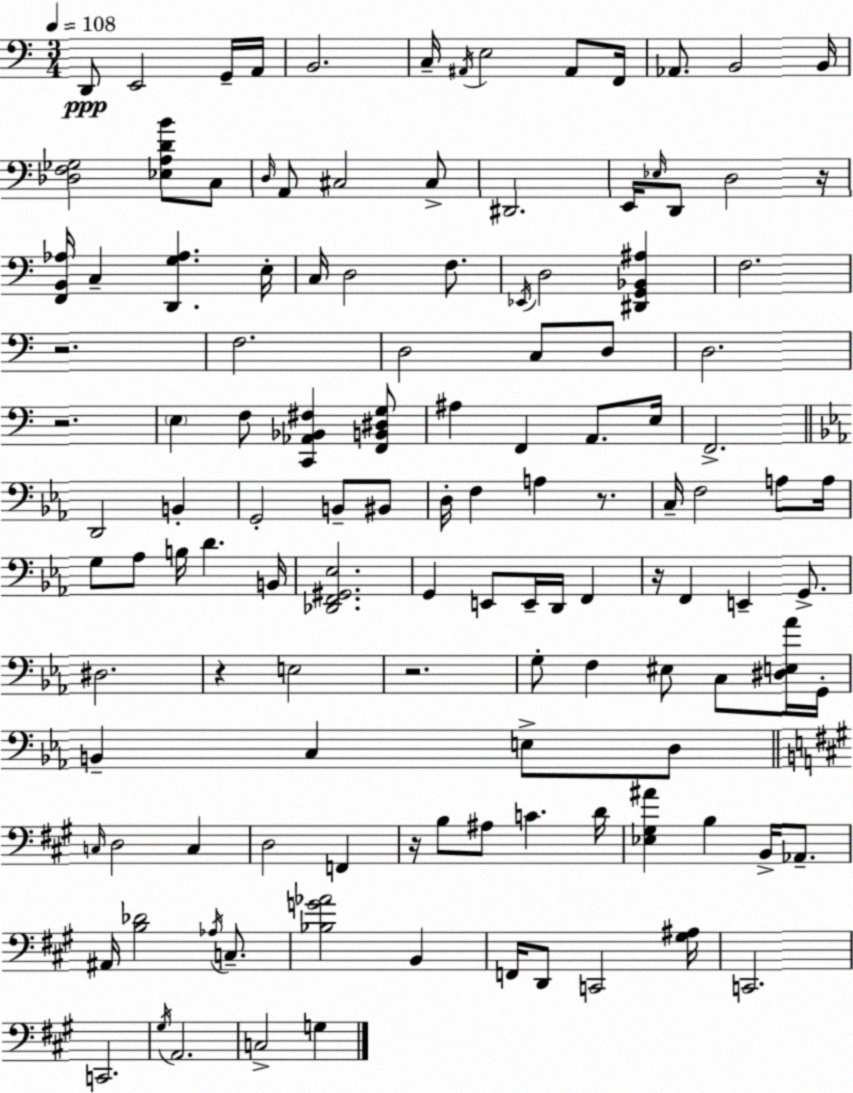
X:1
T:
M:3/4
L:1/8
Q:1/4=108
K:C clef=bass
!ppp!D,, E,,4 !tenuto!G,,/2 A,,/2 | B,,6 | !tenuto!C,/2 {/^A,,/2} E,4 ^A,, F,,/2 | _A,,3/2 B,,4 B,,/2 |
[_D,F,_G,]4 [_E,A,=DB] C, | {D,/2} A,, ^C,4 !accent!^C, | ^D,,6 | E,,/2 {_E,/2} D,, D,4 z/2 |
[F,,B,,_A,]/2 !tenuto!C,2 [D,,G,_A,]3 .E,/2 | C,/2 D,4 F,3/2 | {/_E,,/2} D,4 [^D,,G,,_B,,^A,]2 | F,6 |
z6 | F,6 | D,4 C, D, | D,6 |
z6 | E,2 F, [C,,_A,,_B,,^F,]2 [=F,,=B,,^D,G,] | ^A,2 F,,2 =A,,3/2 E,/2 | !accent!F,,6 ||
K:Cm clef=bass
D,,4 .=B,,2 | .G,,4 !tenuto!=B,, ^B,, | .D,/2 F,2 =A,2 z3/2 | !tenuto!C,/2 F,4 =A, =A,/2 |
G, A, =B,/2 D3 =B,,/2 | [_D,,F,,^G,,E,]6 | G,,2 =E,, !tenuto!=E,,/2 D,,/2 F,,2 | z/2 F,,2 !tenuto!=E,,2 !accent!G,,3/2 |
^D,6 | z2 =E,4 | z6 | .G, F,2 ^E, C, [^D,=E,A]/2 .G,,/2 |
!tenuto!=B,,2 C,2 !accent!=E, D, ||
K:A clef=bass
{=C,/2} D,4 =C,2 | D,4 =F,,2 | z/2 B, ^A, =C3 D/2 | [_E,G,^A]2 B,2 !accent!B,,/2 !tenuto!_A,,3/2 |
^A,,/2 [B,_D]4 {/_A,/2} !tenuto!=C,3/2 | [_B,=G_A]4 =B,,2 | =F,,/2 D,, =C,,4 [G,^A,]/2 | =C,,6 |
=C,,6 | {/G,/2} A,,6 | !accent!=C,4 =G,2 |]